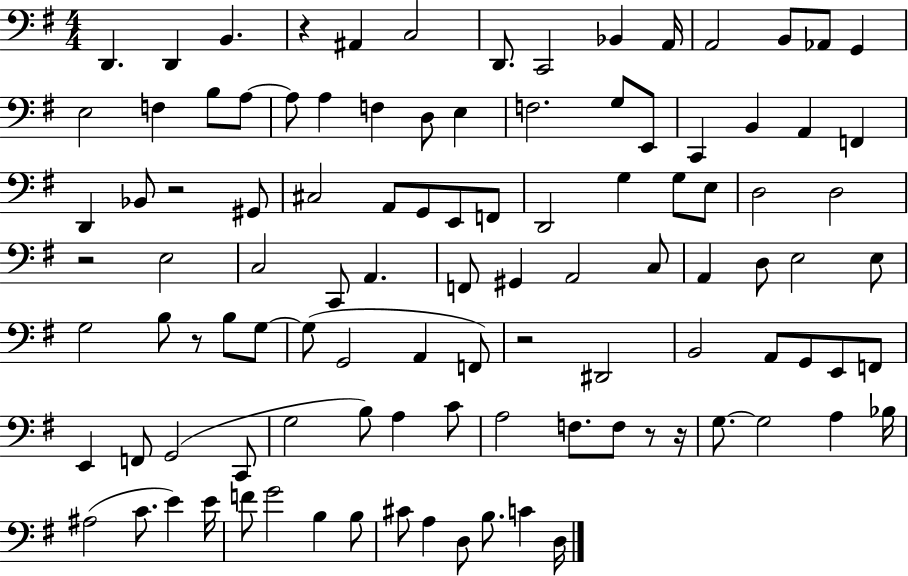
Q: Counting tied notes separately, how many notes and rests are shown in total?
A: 105